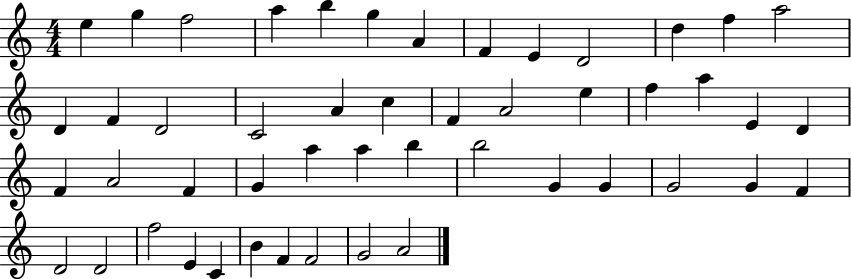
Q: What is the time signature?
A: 4/4